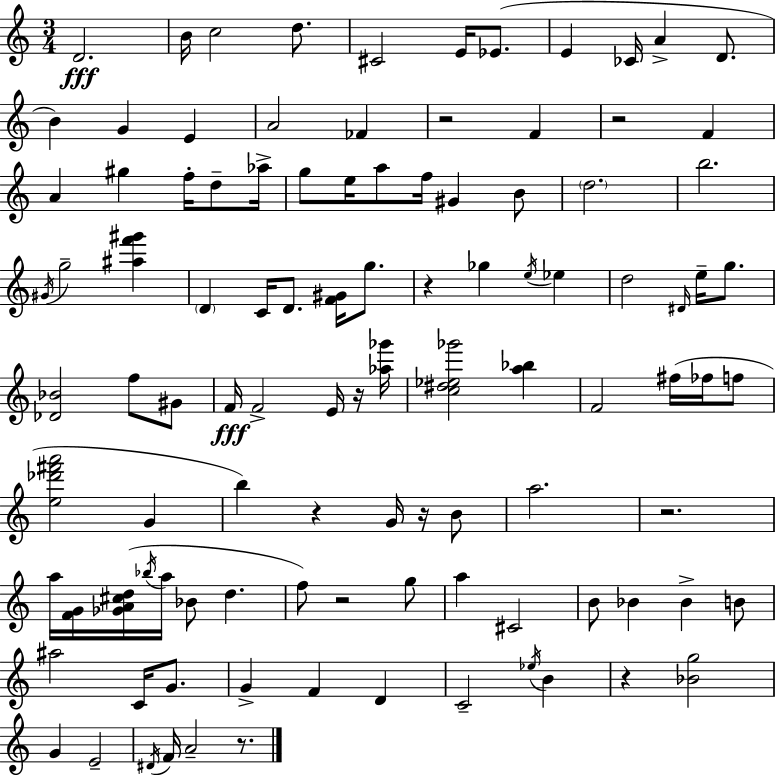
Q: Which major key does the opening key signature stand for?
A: C major